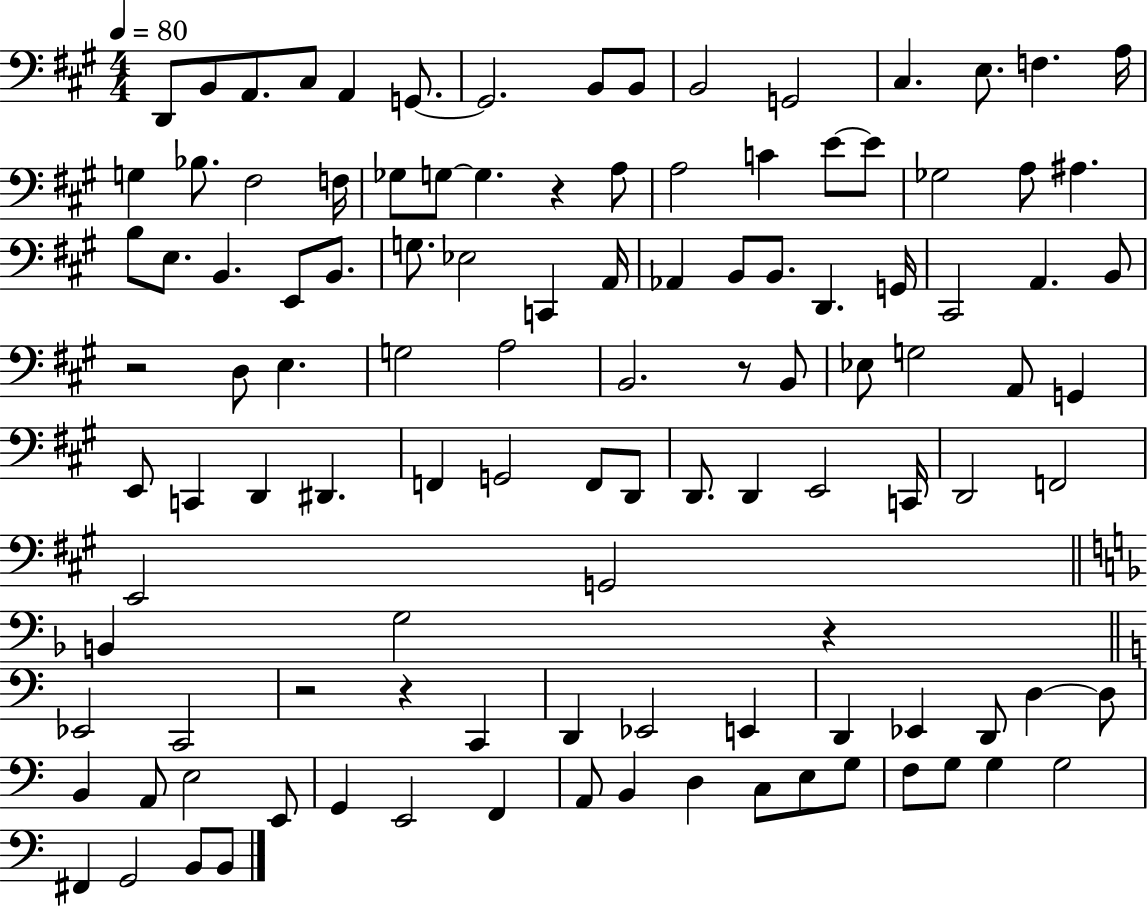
{
  \clef bass
  \numericTimeSignature
  \time 4/4
  \key a \major
  \tempo 4 = 80
  d,8 b,8 a,8. cis8 a,4 g,8.~ | g,2. b,8 b,8 | b,2 g,2 | cis4. e8. f4. a16 | \break g4 bes8. fis2 f16 | ges8 g8~ g4. r4 a8 | a2 c'4 e'8~ e'8 | ges2 a8 ais4. | \break b8 e8. b,4. e,8 b,8. | g8. ees2 c,4 a,16 | aes,4 b,8 b,8. d,4. g,16 | cis,2 a,4. b,8 | \break r2 d8 e4. | g2 a2 | b,2. r8 b,8 | ees8 g2 a,8 g,4 | \break e,8 c,4 d,4 dis,4. | f,4 g,2 f,8 d,8 | d,8. d,4 e,2 c,16 | d,2 f,2 | \break e,2 g,2 | \bar "||" \break \key f \major b,4 g2 r4 | \bar "||" \break \key c \major ees,2 c,2 | r2 r4 c,4 | d,4 ees,2 e,4 | d,4 ees,4 d,8 d4~ d8 | \break b,4 a,8 e2 e,8 | g,4 e,2 f,4 | a,8 b,4 d4 c8 e8 g8 | f8 g8 g4 g2 | \break fis,4 g,2 b,8 b,8 | \bar "|."
}